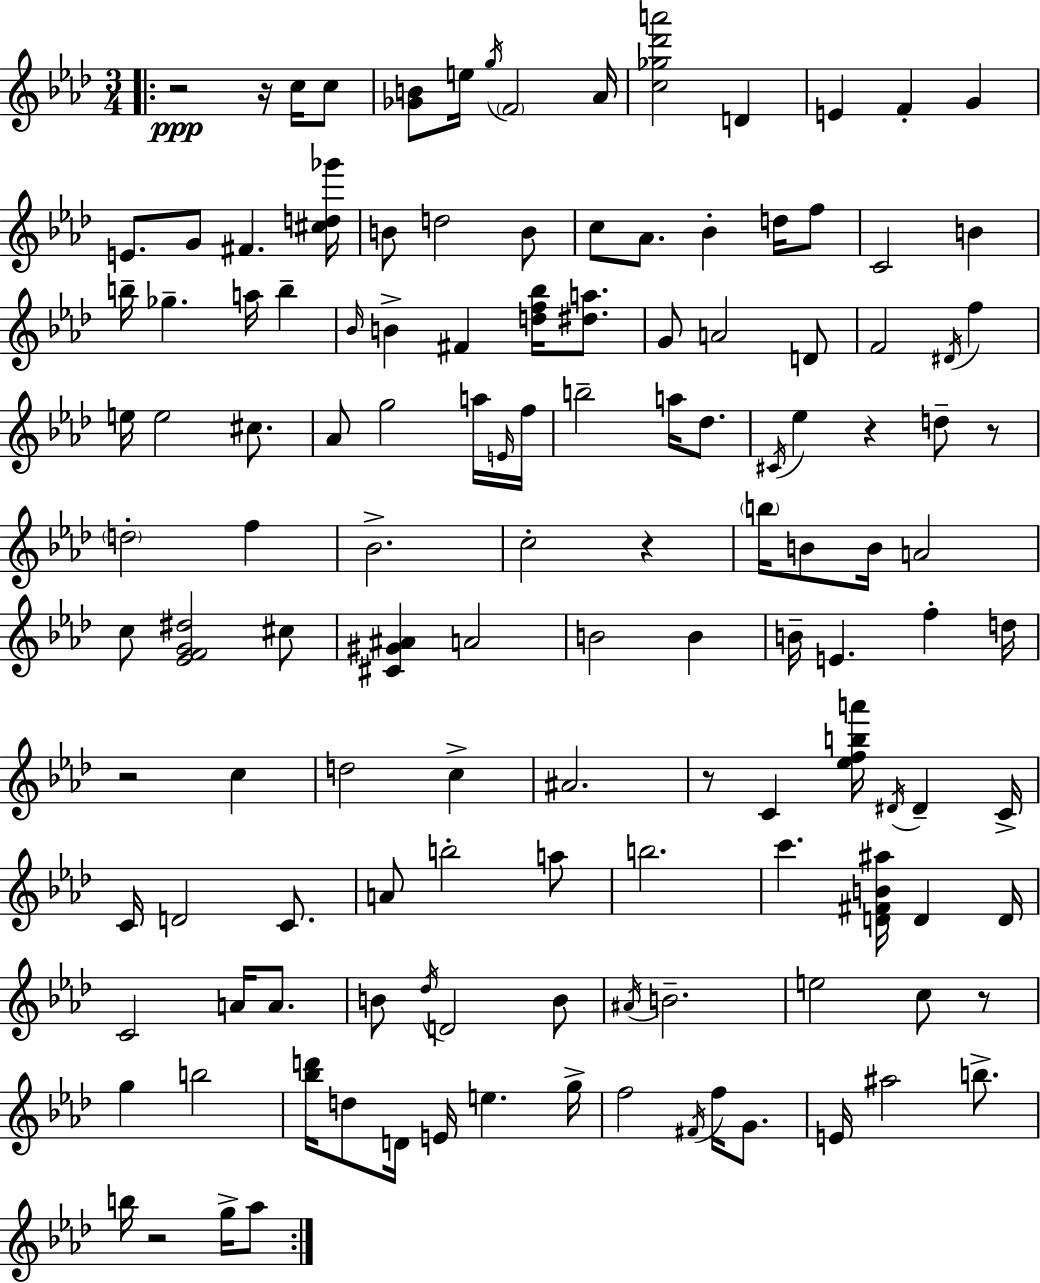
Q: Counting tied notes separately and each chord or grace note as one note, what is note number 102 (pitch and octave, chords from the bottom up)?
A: A#4